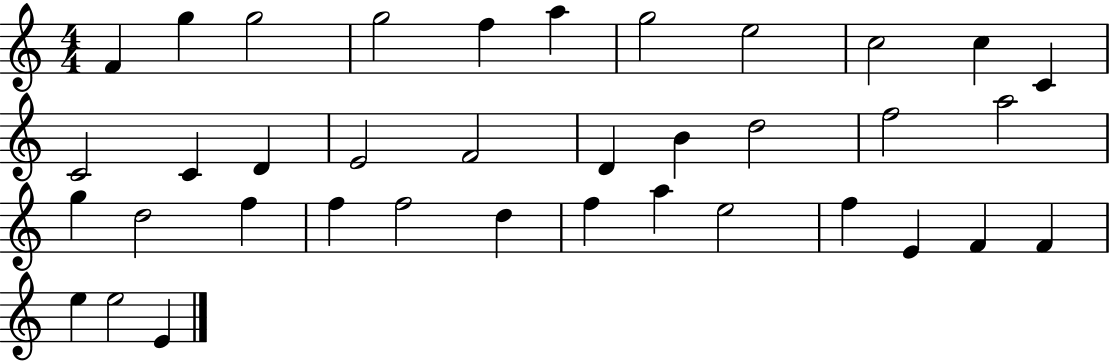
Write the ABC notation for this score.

X:1
T:
M:4/4
L:1/8
K:C
F2 g2 g4 | g4 f2 a2 | g4 e4 | c4 c2 C2 |
C4 C2 D2 | E4 F4 | D2 B2 d4 | f4 a4 |
g2 d4 f2 | f2 f4 d2 | f2 a2 e4 | f2 E2 F2 F2 |
e2 e4 E2 |]